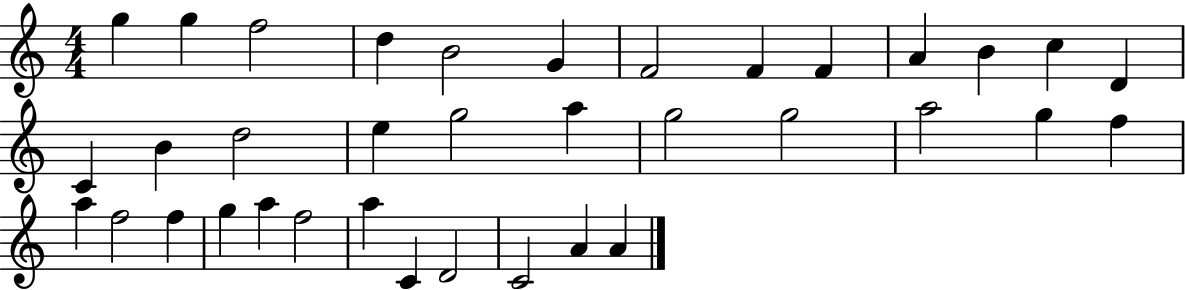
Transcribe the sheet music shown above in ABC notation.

X:1
T:
M:4/4
L:1/8
K:C
g2 g2 f4 | d2 B4 G2 | F4 F2 F2 | A2 B2 c2 D2 |
C2 B2 d4 | e2 g4 a2 | g4 g4 | a4 g2 f2 |
a2 f4 f2 | g2 a2 f4 | a2 C2 D4 | C4 A2 A2 |]